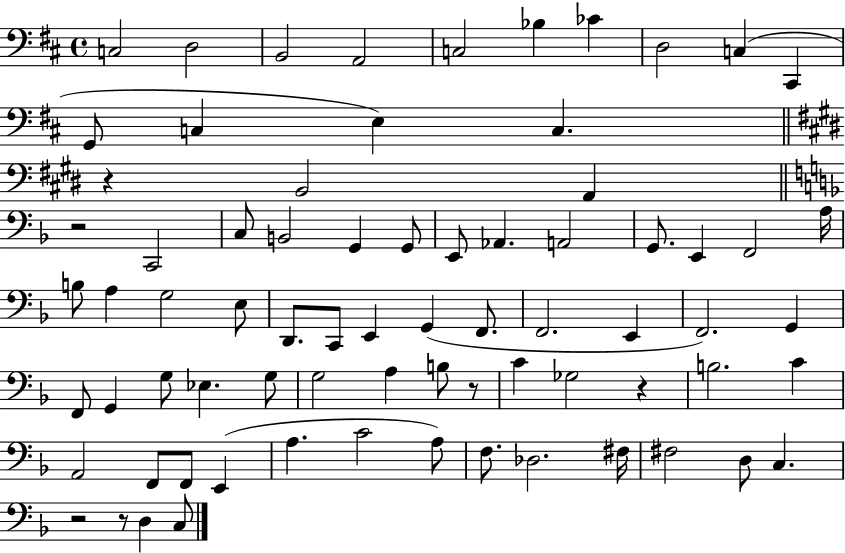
{
  \clef bass
  \time 4/4
  \defaultTimeSignature
  \key d \major
  c2 d2 | b,2 a,2 | c2 bes4 ces'4 | d2 c4( cis,4 | \break g,8 c4 e4) c4. | \bar "||" \break \key e \major r4 b,2 a,4 | \bar "||" \break \key d \minor r2 c,2 | c8 b,2 g,4 g,8 | e,8 aes,4. a,2 | g,8. e,4 f,2 a16 | \break b8 a4 g2 e8 | d,8. c,8 e,4 g,4( f,8. | f,2. e,4 | f,2.) g,4 | \break f,8 g,4 g8 ees4. g8 | g2 a4 b8 r8 | c'4 ges2 r4 | b2. c'4 | \break a,2 f,8 f,8 e,4( | a4. c'2 a8) | f8. des2. fis16 | fis2 d8 c4. | \break r2 r8 d4 c8 | \bar "|."
}